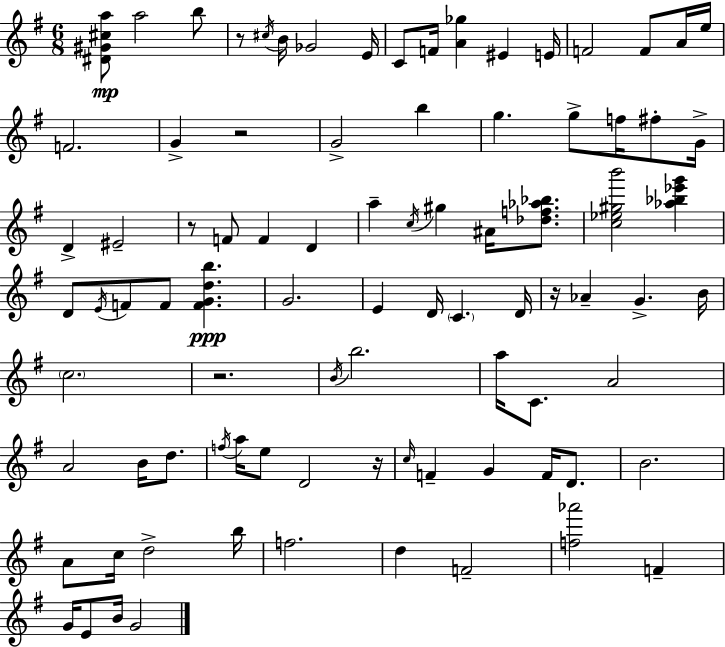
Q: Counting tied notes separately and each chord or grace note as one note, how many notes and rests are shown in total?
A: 88